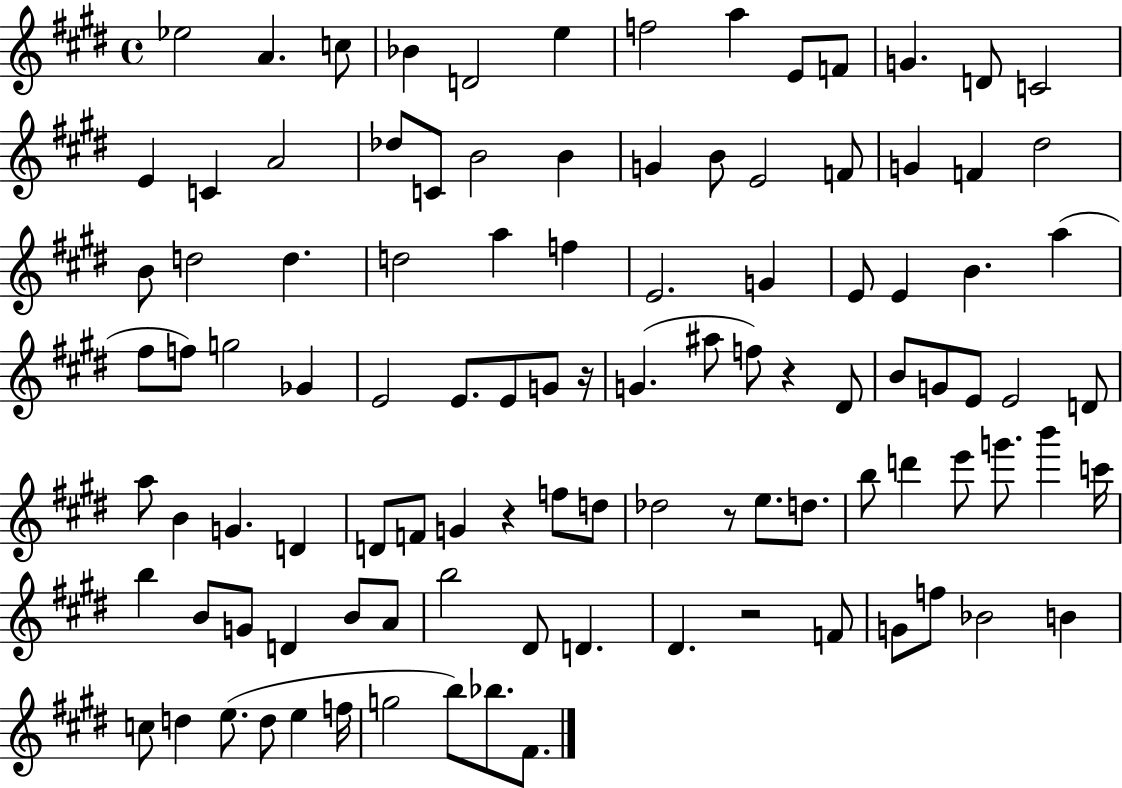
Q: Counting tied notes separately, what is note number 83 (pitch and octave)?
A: D4